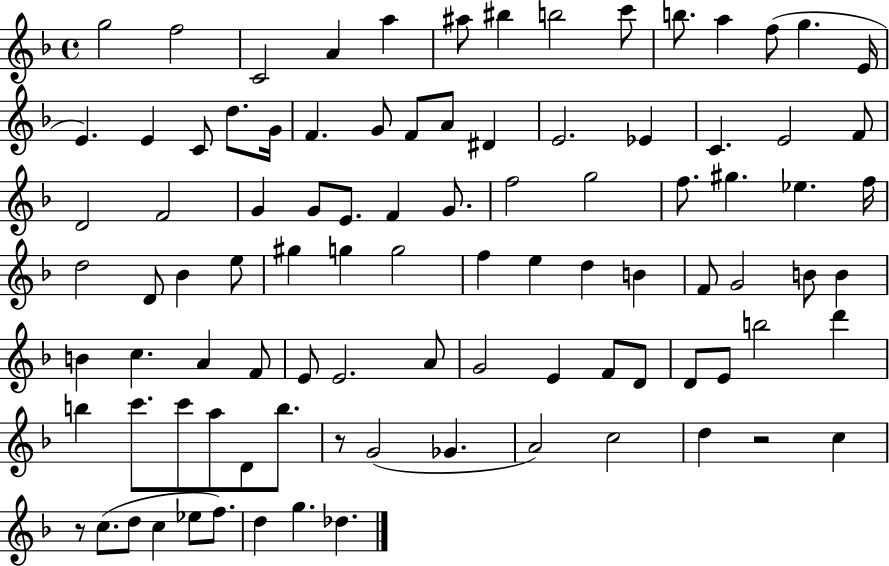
{
  \clef treble
  \time 4/4
  \defaultTimeSignature
  \key f \major
  g''2 f''2 | c'2 a'4 a''4 | ais''8 bis''4 b''2 c'''8 | b''8. a''4 f''8( g''4. e'16 | \break e'4.) e'4 c'8 d''8. g'16 | f'4. g'8 f'8 a'8 dis'4 | e'2. ees'4 | c'4. e'2 f'8 | \break d'2 f'2 | g'4 g'8 e'8. f'4 g'8. | f''2 g''2 | f''8. gis''4. ees''4. f''16 | \break d''2 d'8 bes'4 e''8 | gis''4 g''4 g''2 | f''4 e''4 d''4 b'4 | f'8 g'2 b'8 b'4 | \break b'4 c''4. a'4 f'8 | e'8 e'2. a'8 | g'2 e'4 f'8 d'8 | d'8 e'8 b''2 d'''4 | \break b''4 c'''8. c'''8 a''8 d'8 b''8. | r8 g'2( ges'4. | a'2) c''2 | d''4 r2 c''4 | \break r8 c''8.( d''8 c''4 ees''8 f''8.) | d''4 g''4. des''4. | \bar "|."
}